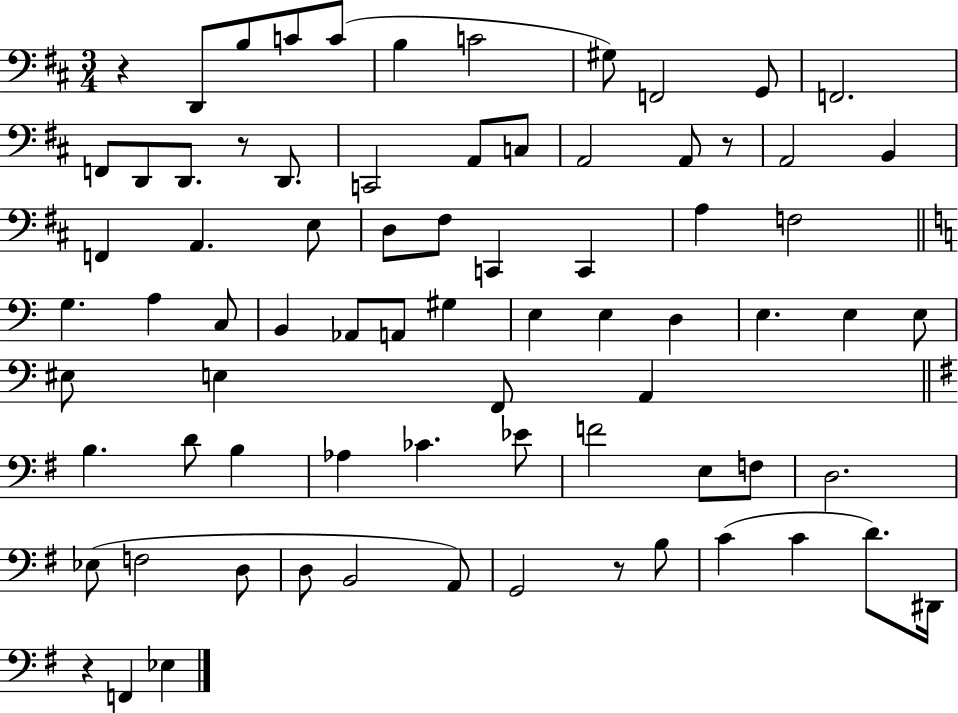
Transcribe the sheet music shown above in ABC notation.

X:1
T:
M:3/4
L:1/8
K:D clef=bass
z2 D,, B, =C (=C | B,2 =C4 | ^G,) =F,,4 =G,, | =F,,6 |
=F,, D,, D,,3/2 z D,,3/2 | =C,,4 A,, =C, | A,,4 A,, z | A,,4 B,,2 |
=F,,2 A,,3 E, | D, F, =C,,2 =C,,2 | A,2 =F,4 ||
K:C clef=bass
G,3 A,2 C, | B,,2 _A,, =A,, ^G,2 | E,2 E,2 D,2 | E,3 E,2 E, |
^E, =E,2 F,, A,,2 ||
K:G clef=bass
B,3 D B,2 | _A,2 _C3 _E | =F4 E, =F, | D,6 |
(_E, =F,4 D, | D, B,,4 A,,) | G,,4 z B, | (C2 C2 D3/2) ^D,,/2 |
z2 =F,,2 _E,2 |]